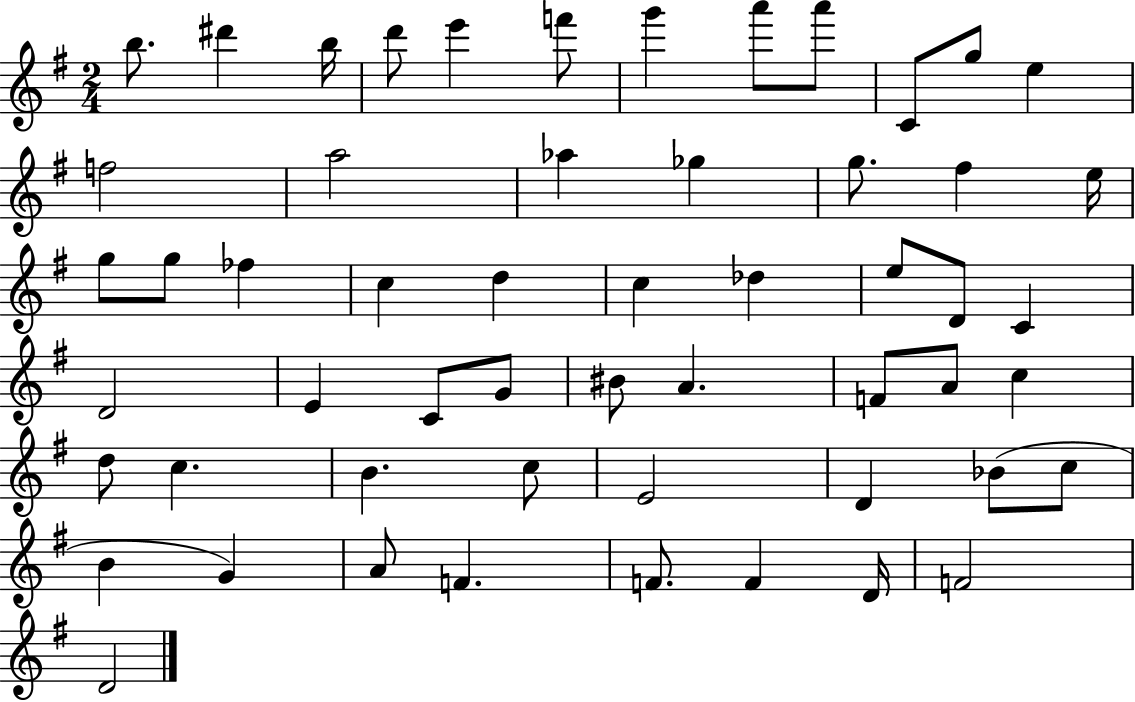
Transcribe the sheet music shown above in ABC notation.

X:1
T:
M:2/4
L:1/8
K:G
b3/2 ^d'2 b/2 | d' e'2 =f' | g'2 a' a' | C g e2 |
=f4 | a4 | _a2 _g2 | g3/2 f2 e/2 |
g g _f2 | c2 d2 | c2 _d2 | e D C2 |
D4 | E2 C G | ^B A3 | =F A c2 |
d c3 | B3 c | E4 | D2 (_B c |
B2 G2) | A =F3 | =F3/2 =F2 D/2 | =F4 |
D4 |]